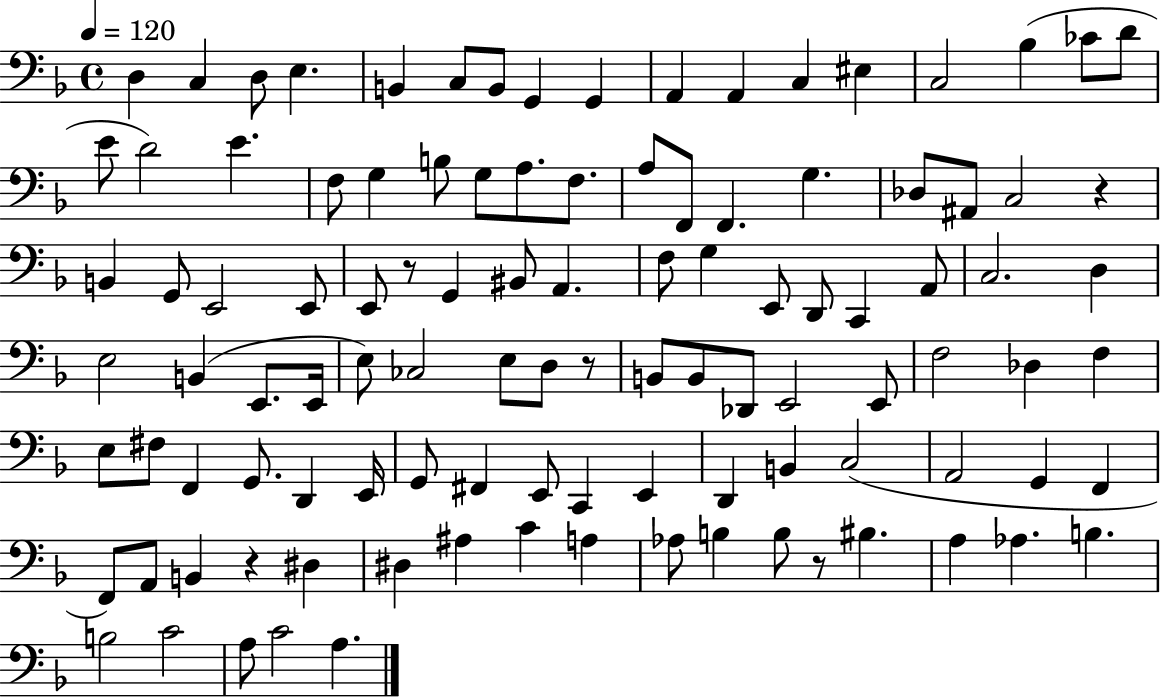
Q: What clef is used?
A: bass